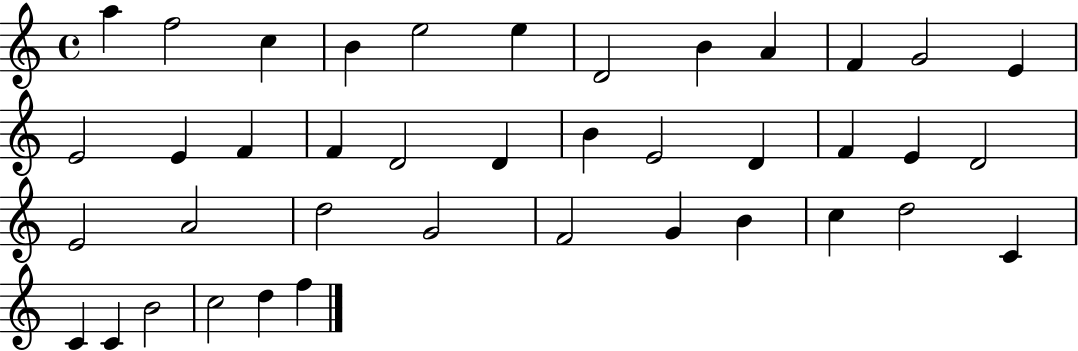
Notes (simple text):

A5/q F5/h C5/q B4/q E5/h E5/q D4/h B4/q A4/q F4/q G4/h E4/q E4/h E4/q F4/q F4/q D4/h D4/q B4/q E4/h D4/q F4/q E4/q D4/h E4/h A4/h D5/h G4/h F4/h G4/q B4/q C5/q D5/h C4/q C4/q C4/q B4/h C5/h D5/q F5/q